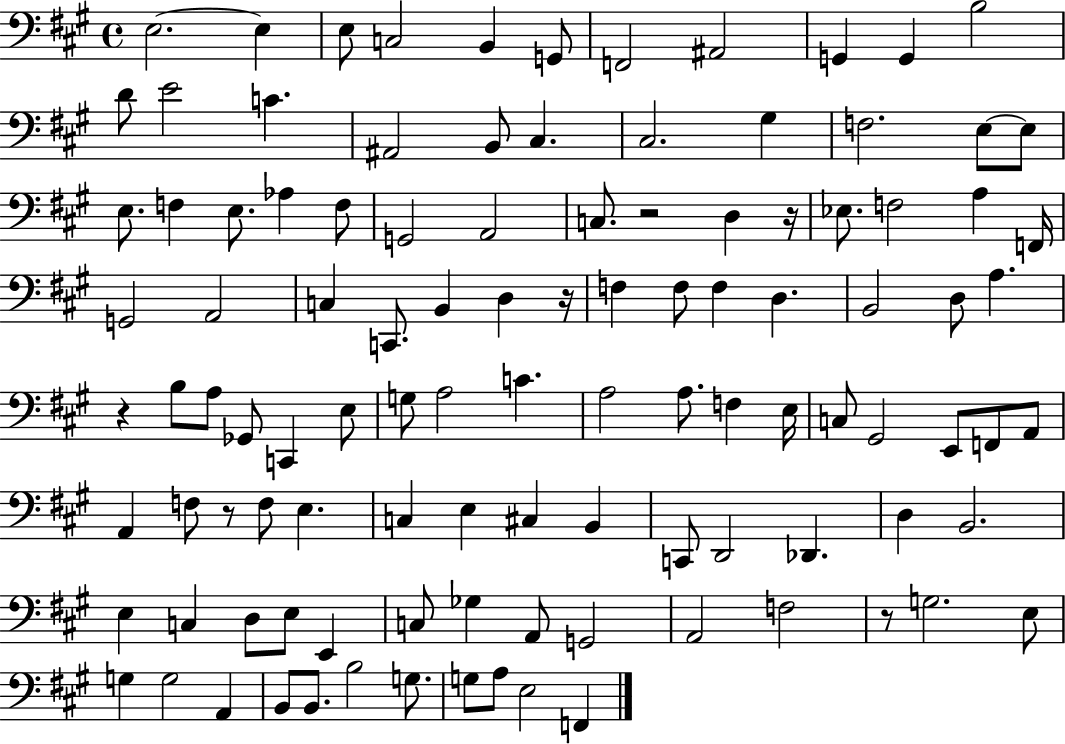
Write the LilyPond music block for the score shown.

{
  \clef bass
  \time 4/4
  \defaultTimeSignature
  \key a \major
  e2.~ e4 | e8 c2 b,4 g,8 | f,2 ais,2 | g,4 g,4 b2 | \break d'8 e'2 c'4. | ais,2 b,8 cis4. | cis2. gis4 | f2. e8~ e8 | \break e8. f4 e8. aes4 f8 | g,2 a,2 | c8. r2 d4 r16 | ees8. f2 a4 f,16 | \break g,2 a,2 | c4 c,8. b,4 d4 r16 | f4 f8 f4 d4. | b,2 d8 a4. | \break r4 b8 a8 ges,8 c,4 e8 | g8 a2 c'4. | a2 a8. f4 e16 | c8 gis,2 e,8 f,8 a,8 | \break a,4 f8 r8 f8 e4. | c4 e4 cis4 b,4 | c,8 d,2 des,4. | d4 b,2. | \break e4 c4 d8 e8 e,4 | c8 ges4 a,8 g,2 | a,2 f2 | r8 g2. e8 | \break g4 g2 a,4 | b,8 b,8. b2 g8. | g8 a8 e2 f,4 | \bar "|."
}